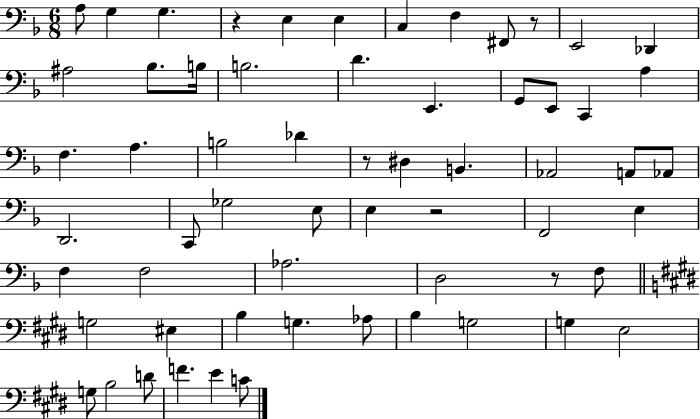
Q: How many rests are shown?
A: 5